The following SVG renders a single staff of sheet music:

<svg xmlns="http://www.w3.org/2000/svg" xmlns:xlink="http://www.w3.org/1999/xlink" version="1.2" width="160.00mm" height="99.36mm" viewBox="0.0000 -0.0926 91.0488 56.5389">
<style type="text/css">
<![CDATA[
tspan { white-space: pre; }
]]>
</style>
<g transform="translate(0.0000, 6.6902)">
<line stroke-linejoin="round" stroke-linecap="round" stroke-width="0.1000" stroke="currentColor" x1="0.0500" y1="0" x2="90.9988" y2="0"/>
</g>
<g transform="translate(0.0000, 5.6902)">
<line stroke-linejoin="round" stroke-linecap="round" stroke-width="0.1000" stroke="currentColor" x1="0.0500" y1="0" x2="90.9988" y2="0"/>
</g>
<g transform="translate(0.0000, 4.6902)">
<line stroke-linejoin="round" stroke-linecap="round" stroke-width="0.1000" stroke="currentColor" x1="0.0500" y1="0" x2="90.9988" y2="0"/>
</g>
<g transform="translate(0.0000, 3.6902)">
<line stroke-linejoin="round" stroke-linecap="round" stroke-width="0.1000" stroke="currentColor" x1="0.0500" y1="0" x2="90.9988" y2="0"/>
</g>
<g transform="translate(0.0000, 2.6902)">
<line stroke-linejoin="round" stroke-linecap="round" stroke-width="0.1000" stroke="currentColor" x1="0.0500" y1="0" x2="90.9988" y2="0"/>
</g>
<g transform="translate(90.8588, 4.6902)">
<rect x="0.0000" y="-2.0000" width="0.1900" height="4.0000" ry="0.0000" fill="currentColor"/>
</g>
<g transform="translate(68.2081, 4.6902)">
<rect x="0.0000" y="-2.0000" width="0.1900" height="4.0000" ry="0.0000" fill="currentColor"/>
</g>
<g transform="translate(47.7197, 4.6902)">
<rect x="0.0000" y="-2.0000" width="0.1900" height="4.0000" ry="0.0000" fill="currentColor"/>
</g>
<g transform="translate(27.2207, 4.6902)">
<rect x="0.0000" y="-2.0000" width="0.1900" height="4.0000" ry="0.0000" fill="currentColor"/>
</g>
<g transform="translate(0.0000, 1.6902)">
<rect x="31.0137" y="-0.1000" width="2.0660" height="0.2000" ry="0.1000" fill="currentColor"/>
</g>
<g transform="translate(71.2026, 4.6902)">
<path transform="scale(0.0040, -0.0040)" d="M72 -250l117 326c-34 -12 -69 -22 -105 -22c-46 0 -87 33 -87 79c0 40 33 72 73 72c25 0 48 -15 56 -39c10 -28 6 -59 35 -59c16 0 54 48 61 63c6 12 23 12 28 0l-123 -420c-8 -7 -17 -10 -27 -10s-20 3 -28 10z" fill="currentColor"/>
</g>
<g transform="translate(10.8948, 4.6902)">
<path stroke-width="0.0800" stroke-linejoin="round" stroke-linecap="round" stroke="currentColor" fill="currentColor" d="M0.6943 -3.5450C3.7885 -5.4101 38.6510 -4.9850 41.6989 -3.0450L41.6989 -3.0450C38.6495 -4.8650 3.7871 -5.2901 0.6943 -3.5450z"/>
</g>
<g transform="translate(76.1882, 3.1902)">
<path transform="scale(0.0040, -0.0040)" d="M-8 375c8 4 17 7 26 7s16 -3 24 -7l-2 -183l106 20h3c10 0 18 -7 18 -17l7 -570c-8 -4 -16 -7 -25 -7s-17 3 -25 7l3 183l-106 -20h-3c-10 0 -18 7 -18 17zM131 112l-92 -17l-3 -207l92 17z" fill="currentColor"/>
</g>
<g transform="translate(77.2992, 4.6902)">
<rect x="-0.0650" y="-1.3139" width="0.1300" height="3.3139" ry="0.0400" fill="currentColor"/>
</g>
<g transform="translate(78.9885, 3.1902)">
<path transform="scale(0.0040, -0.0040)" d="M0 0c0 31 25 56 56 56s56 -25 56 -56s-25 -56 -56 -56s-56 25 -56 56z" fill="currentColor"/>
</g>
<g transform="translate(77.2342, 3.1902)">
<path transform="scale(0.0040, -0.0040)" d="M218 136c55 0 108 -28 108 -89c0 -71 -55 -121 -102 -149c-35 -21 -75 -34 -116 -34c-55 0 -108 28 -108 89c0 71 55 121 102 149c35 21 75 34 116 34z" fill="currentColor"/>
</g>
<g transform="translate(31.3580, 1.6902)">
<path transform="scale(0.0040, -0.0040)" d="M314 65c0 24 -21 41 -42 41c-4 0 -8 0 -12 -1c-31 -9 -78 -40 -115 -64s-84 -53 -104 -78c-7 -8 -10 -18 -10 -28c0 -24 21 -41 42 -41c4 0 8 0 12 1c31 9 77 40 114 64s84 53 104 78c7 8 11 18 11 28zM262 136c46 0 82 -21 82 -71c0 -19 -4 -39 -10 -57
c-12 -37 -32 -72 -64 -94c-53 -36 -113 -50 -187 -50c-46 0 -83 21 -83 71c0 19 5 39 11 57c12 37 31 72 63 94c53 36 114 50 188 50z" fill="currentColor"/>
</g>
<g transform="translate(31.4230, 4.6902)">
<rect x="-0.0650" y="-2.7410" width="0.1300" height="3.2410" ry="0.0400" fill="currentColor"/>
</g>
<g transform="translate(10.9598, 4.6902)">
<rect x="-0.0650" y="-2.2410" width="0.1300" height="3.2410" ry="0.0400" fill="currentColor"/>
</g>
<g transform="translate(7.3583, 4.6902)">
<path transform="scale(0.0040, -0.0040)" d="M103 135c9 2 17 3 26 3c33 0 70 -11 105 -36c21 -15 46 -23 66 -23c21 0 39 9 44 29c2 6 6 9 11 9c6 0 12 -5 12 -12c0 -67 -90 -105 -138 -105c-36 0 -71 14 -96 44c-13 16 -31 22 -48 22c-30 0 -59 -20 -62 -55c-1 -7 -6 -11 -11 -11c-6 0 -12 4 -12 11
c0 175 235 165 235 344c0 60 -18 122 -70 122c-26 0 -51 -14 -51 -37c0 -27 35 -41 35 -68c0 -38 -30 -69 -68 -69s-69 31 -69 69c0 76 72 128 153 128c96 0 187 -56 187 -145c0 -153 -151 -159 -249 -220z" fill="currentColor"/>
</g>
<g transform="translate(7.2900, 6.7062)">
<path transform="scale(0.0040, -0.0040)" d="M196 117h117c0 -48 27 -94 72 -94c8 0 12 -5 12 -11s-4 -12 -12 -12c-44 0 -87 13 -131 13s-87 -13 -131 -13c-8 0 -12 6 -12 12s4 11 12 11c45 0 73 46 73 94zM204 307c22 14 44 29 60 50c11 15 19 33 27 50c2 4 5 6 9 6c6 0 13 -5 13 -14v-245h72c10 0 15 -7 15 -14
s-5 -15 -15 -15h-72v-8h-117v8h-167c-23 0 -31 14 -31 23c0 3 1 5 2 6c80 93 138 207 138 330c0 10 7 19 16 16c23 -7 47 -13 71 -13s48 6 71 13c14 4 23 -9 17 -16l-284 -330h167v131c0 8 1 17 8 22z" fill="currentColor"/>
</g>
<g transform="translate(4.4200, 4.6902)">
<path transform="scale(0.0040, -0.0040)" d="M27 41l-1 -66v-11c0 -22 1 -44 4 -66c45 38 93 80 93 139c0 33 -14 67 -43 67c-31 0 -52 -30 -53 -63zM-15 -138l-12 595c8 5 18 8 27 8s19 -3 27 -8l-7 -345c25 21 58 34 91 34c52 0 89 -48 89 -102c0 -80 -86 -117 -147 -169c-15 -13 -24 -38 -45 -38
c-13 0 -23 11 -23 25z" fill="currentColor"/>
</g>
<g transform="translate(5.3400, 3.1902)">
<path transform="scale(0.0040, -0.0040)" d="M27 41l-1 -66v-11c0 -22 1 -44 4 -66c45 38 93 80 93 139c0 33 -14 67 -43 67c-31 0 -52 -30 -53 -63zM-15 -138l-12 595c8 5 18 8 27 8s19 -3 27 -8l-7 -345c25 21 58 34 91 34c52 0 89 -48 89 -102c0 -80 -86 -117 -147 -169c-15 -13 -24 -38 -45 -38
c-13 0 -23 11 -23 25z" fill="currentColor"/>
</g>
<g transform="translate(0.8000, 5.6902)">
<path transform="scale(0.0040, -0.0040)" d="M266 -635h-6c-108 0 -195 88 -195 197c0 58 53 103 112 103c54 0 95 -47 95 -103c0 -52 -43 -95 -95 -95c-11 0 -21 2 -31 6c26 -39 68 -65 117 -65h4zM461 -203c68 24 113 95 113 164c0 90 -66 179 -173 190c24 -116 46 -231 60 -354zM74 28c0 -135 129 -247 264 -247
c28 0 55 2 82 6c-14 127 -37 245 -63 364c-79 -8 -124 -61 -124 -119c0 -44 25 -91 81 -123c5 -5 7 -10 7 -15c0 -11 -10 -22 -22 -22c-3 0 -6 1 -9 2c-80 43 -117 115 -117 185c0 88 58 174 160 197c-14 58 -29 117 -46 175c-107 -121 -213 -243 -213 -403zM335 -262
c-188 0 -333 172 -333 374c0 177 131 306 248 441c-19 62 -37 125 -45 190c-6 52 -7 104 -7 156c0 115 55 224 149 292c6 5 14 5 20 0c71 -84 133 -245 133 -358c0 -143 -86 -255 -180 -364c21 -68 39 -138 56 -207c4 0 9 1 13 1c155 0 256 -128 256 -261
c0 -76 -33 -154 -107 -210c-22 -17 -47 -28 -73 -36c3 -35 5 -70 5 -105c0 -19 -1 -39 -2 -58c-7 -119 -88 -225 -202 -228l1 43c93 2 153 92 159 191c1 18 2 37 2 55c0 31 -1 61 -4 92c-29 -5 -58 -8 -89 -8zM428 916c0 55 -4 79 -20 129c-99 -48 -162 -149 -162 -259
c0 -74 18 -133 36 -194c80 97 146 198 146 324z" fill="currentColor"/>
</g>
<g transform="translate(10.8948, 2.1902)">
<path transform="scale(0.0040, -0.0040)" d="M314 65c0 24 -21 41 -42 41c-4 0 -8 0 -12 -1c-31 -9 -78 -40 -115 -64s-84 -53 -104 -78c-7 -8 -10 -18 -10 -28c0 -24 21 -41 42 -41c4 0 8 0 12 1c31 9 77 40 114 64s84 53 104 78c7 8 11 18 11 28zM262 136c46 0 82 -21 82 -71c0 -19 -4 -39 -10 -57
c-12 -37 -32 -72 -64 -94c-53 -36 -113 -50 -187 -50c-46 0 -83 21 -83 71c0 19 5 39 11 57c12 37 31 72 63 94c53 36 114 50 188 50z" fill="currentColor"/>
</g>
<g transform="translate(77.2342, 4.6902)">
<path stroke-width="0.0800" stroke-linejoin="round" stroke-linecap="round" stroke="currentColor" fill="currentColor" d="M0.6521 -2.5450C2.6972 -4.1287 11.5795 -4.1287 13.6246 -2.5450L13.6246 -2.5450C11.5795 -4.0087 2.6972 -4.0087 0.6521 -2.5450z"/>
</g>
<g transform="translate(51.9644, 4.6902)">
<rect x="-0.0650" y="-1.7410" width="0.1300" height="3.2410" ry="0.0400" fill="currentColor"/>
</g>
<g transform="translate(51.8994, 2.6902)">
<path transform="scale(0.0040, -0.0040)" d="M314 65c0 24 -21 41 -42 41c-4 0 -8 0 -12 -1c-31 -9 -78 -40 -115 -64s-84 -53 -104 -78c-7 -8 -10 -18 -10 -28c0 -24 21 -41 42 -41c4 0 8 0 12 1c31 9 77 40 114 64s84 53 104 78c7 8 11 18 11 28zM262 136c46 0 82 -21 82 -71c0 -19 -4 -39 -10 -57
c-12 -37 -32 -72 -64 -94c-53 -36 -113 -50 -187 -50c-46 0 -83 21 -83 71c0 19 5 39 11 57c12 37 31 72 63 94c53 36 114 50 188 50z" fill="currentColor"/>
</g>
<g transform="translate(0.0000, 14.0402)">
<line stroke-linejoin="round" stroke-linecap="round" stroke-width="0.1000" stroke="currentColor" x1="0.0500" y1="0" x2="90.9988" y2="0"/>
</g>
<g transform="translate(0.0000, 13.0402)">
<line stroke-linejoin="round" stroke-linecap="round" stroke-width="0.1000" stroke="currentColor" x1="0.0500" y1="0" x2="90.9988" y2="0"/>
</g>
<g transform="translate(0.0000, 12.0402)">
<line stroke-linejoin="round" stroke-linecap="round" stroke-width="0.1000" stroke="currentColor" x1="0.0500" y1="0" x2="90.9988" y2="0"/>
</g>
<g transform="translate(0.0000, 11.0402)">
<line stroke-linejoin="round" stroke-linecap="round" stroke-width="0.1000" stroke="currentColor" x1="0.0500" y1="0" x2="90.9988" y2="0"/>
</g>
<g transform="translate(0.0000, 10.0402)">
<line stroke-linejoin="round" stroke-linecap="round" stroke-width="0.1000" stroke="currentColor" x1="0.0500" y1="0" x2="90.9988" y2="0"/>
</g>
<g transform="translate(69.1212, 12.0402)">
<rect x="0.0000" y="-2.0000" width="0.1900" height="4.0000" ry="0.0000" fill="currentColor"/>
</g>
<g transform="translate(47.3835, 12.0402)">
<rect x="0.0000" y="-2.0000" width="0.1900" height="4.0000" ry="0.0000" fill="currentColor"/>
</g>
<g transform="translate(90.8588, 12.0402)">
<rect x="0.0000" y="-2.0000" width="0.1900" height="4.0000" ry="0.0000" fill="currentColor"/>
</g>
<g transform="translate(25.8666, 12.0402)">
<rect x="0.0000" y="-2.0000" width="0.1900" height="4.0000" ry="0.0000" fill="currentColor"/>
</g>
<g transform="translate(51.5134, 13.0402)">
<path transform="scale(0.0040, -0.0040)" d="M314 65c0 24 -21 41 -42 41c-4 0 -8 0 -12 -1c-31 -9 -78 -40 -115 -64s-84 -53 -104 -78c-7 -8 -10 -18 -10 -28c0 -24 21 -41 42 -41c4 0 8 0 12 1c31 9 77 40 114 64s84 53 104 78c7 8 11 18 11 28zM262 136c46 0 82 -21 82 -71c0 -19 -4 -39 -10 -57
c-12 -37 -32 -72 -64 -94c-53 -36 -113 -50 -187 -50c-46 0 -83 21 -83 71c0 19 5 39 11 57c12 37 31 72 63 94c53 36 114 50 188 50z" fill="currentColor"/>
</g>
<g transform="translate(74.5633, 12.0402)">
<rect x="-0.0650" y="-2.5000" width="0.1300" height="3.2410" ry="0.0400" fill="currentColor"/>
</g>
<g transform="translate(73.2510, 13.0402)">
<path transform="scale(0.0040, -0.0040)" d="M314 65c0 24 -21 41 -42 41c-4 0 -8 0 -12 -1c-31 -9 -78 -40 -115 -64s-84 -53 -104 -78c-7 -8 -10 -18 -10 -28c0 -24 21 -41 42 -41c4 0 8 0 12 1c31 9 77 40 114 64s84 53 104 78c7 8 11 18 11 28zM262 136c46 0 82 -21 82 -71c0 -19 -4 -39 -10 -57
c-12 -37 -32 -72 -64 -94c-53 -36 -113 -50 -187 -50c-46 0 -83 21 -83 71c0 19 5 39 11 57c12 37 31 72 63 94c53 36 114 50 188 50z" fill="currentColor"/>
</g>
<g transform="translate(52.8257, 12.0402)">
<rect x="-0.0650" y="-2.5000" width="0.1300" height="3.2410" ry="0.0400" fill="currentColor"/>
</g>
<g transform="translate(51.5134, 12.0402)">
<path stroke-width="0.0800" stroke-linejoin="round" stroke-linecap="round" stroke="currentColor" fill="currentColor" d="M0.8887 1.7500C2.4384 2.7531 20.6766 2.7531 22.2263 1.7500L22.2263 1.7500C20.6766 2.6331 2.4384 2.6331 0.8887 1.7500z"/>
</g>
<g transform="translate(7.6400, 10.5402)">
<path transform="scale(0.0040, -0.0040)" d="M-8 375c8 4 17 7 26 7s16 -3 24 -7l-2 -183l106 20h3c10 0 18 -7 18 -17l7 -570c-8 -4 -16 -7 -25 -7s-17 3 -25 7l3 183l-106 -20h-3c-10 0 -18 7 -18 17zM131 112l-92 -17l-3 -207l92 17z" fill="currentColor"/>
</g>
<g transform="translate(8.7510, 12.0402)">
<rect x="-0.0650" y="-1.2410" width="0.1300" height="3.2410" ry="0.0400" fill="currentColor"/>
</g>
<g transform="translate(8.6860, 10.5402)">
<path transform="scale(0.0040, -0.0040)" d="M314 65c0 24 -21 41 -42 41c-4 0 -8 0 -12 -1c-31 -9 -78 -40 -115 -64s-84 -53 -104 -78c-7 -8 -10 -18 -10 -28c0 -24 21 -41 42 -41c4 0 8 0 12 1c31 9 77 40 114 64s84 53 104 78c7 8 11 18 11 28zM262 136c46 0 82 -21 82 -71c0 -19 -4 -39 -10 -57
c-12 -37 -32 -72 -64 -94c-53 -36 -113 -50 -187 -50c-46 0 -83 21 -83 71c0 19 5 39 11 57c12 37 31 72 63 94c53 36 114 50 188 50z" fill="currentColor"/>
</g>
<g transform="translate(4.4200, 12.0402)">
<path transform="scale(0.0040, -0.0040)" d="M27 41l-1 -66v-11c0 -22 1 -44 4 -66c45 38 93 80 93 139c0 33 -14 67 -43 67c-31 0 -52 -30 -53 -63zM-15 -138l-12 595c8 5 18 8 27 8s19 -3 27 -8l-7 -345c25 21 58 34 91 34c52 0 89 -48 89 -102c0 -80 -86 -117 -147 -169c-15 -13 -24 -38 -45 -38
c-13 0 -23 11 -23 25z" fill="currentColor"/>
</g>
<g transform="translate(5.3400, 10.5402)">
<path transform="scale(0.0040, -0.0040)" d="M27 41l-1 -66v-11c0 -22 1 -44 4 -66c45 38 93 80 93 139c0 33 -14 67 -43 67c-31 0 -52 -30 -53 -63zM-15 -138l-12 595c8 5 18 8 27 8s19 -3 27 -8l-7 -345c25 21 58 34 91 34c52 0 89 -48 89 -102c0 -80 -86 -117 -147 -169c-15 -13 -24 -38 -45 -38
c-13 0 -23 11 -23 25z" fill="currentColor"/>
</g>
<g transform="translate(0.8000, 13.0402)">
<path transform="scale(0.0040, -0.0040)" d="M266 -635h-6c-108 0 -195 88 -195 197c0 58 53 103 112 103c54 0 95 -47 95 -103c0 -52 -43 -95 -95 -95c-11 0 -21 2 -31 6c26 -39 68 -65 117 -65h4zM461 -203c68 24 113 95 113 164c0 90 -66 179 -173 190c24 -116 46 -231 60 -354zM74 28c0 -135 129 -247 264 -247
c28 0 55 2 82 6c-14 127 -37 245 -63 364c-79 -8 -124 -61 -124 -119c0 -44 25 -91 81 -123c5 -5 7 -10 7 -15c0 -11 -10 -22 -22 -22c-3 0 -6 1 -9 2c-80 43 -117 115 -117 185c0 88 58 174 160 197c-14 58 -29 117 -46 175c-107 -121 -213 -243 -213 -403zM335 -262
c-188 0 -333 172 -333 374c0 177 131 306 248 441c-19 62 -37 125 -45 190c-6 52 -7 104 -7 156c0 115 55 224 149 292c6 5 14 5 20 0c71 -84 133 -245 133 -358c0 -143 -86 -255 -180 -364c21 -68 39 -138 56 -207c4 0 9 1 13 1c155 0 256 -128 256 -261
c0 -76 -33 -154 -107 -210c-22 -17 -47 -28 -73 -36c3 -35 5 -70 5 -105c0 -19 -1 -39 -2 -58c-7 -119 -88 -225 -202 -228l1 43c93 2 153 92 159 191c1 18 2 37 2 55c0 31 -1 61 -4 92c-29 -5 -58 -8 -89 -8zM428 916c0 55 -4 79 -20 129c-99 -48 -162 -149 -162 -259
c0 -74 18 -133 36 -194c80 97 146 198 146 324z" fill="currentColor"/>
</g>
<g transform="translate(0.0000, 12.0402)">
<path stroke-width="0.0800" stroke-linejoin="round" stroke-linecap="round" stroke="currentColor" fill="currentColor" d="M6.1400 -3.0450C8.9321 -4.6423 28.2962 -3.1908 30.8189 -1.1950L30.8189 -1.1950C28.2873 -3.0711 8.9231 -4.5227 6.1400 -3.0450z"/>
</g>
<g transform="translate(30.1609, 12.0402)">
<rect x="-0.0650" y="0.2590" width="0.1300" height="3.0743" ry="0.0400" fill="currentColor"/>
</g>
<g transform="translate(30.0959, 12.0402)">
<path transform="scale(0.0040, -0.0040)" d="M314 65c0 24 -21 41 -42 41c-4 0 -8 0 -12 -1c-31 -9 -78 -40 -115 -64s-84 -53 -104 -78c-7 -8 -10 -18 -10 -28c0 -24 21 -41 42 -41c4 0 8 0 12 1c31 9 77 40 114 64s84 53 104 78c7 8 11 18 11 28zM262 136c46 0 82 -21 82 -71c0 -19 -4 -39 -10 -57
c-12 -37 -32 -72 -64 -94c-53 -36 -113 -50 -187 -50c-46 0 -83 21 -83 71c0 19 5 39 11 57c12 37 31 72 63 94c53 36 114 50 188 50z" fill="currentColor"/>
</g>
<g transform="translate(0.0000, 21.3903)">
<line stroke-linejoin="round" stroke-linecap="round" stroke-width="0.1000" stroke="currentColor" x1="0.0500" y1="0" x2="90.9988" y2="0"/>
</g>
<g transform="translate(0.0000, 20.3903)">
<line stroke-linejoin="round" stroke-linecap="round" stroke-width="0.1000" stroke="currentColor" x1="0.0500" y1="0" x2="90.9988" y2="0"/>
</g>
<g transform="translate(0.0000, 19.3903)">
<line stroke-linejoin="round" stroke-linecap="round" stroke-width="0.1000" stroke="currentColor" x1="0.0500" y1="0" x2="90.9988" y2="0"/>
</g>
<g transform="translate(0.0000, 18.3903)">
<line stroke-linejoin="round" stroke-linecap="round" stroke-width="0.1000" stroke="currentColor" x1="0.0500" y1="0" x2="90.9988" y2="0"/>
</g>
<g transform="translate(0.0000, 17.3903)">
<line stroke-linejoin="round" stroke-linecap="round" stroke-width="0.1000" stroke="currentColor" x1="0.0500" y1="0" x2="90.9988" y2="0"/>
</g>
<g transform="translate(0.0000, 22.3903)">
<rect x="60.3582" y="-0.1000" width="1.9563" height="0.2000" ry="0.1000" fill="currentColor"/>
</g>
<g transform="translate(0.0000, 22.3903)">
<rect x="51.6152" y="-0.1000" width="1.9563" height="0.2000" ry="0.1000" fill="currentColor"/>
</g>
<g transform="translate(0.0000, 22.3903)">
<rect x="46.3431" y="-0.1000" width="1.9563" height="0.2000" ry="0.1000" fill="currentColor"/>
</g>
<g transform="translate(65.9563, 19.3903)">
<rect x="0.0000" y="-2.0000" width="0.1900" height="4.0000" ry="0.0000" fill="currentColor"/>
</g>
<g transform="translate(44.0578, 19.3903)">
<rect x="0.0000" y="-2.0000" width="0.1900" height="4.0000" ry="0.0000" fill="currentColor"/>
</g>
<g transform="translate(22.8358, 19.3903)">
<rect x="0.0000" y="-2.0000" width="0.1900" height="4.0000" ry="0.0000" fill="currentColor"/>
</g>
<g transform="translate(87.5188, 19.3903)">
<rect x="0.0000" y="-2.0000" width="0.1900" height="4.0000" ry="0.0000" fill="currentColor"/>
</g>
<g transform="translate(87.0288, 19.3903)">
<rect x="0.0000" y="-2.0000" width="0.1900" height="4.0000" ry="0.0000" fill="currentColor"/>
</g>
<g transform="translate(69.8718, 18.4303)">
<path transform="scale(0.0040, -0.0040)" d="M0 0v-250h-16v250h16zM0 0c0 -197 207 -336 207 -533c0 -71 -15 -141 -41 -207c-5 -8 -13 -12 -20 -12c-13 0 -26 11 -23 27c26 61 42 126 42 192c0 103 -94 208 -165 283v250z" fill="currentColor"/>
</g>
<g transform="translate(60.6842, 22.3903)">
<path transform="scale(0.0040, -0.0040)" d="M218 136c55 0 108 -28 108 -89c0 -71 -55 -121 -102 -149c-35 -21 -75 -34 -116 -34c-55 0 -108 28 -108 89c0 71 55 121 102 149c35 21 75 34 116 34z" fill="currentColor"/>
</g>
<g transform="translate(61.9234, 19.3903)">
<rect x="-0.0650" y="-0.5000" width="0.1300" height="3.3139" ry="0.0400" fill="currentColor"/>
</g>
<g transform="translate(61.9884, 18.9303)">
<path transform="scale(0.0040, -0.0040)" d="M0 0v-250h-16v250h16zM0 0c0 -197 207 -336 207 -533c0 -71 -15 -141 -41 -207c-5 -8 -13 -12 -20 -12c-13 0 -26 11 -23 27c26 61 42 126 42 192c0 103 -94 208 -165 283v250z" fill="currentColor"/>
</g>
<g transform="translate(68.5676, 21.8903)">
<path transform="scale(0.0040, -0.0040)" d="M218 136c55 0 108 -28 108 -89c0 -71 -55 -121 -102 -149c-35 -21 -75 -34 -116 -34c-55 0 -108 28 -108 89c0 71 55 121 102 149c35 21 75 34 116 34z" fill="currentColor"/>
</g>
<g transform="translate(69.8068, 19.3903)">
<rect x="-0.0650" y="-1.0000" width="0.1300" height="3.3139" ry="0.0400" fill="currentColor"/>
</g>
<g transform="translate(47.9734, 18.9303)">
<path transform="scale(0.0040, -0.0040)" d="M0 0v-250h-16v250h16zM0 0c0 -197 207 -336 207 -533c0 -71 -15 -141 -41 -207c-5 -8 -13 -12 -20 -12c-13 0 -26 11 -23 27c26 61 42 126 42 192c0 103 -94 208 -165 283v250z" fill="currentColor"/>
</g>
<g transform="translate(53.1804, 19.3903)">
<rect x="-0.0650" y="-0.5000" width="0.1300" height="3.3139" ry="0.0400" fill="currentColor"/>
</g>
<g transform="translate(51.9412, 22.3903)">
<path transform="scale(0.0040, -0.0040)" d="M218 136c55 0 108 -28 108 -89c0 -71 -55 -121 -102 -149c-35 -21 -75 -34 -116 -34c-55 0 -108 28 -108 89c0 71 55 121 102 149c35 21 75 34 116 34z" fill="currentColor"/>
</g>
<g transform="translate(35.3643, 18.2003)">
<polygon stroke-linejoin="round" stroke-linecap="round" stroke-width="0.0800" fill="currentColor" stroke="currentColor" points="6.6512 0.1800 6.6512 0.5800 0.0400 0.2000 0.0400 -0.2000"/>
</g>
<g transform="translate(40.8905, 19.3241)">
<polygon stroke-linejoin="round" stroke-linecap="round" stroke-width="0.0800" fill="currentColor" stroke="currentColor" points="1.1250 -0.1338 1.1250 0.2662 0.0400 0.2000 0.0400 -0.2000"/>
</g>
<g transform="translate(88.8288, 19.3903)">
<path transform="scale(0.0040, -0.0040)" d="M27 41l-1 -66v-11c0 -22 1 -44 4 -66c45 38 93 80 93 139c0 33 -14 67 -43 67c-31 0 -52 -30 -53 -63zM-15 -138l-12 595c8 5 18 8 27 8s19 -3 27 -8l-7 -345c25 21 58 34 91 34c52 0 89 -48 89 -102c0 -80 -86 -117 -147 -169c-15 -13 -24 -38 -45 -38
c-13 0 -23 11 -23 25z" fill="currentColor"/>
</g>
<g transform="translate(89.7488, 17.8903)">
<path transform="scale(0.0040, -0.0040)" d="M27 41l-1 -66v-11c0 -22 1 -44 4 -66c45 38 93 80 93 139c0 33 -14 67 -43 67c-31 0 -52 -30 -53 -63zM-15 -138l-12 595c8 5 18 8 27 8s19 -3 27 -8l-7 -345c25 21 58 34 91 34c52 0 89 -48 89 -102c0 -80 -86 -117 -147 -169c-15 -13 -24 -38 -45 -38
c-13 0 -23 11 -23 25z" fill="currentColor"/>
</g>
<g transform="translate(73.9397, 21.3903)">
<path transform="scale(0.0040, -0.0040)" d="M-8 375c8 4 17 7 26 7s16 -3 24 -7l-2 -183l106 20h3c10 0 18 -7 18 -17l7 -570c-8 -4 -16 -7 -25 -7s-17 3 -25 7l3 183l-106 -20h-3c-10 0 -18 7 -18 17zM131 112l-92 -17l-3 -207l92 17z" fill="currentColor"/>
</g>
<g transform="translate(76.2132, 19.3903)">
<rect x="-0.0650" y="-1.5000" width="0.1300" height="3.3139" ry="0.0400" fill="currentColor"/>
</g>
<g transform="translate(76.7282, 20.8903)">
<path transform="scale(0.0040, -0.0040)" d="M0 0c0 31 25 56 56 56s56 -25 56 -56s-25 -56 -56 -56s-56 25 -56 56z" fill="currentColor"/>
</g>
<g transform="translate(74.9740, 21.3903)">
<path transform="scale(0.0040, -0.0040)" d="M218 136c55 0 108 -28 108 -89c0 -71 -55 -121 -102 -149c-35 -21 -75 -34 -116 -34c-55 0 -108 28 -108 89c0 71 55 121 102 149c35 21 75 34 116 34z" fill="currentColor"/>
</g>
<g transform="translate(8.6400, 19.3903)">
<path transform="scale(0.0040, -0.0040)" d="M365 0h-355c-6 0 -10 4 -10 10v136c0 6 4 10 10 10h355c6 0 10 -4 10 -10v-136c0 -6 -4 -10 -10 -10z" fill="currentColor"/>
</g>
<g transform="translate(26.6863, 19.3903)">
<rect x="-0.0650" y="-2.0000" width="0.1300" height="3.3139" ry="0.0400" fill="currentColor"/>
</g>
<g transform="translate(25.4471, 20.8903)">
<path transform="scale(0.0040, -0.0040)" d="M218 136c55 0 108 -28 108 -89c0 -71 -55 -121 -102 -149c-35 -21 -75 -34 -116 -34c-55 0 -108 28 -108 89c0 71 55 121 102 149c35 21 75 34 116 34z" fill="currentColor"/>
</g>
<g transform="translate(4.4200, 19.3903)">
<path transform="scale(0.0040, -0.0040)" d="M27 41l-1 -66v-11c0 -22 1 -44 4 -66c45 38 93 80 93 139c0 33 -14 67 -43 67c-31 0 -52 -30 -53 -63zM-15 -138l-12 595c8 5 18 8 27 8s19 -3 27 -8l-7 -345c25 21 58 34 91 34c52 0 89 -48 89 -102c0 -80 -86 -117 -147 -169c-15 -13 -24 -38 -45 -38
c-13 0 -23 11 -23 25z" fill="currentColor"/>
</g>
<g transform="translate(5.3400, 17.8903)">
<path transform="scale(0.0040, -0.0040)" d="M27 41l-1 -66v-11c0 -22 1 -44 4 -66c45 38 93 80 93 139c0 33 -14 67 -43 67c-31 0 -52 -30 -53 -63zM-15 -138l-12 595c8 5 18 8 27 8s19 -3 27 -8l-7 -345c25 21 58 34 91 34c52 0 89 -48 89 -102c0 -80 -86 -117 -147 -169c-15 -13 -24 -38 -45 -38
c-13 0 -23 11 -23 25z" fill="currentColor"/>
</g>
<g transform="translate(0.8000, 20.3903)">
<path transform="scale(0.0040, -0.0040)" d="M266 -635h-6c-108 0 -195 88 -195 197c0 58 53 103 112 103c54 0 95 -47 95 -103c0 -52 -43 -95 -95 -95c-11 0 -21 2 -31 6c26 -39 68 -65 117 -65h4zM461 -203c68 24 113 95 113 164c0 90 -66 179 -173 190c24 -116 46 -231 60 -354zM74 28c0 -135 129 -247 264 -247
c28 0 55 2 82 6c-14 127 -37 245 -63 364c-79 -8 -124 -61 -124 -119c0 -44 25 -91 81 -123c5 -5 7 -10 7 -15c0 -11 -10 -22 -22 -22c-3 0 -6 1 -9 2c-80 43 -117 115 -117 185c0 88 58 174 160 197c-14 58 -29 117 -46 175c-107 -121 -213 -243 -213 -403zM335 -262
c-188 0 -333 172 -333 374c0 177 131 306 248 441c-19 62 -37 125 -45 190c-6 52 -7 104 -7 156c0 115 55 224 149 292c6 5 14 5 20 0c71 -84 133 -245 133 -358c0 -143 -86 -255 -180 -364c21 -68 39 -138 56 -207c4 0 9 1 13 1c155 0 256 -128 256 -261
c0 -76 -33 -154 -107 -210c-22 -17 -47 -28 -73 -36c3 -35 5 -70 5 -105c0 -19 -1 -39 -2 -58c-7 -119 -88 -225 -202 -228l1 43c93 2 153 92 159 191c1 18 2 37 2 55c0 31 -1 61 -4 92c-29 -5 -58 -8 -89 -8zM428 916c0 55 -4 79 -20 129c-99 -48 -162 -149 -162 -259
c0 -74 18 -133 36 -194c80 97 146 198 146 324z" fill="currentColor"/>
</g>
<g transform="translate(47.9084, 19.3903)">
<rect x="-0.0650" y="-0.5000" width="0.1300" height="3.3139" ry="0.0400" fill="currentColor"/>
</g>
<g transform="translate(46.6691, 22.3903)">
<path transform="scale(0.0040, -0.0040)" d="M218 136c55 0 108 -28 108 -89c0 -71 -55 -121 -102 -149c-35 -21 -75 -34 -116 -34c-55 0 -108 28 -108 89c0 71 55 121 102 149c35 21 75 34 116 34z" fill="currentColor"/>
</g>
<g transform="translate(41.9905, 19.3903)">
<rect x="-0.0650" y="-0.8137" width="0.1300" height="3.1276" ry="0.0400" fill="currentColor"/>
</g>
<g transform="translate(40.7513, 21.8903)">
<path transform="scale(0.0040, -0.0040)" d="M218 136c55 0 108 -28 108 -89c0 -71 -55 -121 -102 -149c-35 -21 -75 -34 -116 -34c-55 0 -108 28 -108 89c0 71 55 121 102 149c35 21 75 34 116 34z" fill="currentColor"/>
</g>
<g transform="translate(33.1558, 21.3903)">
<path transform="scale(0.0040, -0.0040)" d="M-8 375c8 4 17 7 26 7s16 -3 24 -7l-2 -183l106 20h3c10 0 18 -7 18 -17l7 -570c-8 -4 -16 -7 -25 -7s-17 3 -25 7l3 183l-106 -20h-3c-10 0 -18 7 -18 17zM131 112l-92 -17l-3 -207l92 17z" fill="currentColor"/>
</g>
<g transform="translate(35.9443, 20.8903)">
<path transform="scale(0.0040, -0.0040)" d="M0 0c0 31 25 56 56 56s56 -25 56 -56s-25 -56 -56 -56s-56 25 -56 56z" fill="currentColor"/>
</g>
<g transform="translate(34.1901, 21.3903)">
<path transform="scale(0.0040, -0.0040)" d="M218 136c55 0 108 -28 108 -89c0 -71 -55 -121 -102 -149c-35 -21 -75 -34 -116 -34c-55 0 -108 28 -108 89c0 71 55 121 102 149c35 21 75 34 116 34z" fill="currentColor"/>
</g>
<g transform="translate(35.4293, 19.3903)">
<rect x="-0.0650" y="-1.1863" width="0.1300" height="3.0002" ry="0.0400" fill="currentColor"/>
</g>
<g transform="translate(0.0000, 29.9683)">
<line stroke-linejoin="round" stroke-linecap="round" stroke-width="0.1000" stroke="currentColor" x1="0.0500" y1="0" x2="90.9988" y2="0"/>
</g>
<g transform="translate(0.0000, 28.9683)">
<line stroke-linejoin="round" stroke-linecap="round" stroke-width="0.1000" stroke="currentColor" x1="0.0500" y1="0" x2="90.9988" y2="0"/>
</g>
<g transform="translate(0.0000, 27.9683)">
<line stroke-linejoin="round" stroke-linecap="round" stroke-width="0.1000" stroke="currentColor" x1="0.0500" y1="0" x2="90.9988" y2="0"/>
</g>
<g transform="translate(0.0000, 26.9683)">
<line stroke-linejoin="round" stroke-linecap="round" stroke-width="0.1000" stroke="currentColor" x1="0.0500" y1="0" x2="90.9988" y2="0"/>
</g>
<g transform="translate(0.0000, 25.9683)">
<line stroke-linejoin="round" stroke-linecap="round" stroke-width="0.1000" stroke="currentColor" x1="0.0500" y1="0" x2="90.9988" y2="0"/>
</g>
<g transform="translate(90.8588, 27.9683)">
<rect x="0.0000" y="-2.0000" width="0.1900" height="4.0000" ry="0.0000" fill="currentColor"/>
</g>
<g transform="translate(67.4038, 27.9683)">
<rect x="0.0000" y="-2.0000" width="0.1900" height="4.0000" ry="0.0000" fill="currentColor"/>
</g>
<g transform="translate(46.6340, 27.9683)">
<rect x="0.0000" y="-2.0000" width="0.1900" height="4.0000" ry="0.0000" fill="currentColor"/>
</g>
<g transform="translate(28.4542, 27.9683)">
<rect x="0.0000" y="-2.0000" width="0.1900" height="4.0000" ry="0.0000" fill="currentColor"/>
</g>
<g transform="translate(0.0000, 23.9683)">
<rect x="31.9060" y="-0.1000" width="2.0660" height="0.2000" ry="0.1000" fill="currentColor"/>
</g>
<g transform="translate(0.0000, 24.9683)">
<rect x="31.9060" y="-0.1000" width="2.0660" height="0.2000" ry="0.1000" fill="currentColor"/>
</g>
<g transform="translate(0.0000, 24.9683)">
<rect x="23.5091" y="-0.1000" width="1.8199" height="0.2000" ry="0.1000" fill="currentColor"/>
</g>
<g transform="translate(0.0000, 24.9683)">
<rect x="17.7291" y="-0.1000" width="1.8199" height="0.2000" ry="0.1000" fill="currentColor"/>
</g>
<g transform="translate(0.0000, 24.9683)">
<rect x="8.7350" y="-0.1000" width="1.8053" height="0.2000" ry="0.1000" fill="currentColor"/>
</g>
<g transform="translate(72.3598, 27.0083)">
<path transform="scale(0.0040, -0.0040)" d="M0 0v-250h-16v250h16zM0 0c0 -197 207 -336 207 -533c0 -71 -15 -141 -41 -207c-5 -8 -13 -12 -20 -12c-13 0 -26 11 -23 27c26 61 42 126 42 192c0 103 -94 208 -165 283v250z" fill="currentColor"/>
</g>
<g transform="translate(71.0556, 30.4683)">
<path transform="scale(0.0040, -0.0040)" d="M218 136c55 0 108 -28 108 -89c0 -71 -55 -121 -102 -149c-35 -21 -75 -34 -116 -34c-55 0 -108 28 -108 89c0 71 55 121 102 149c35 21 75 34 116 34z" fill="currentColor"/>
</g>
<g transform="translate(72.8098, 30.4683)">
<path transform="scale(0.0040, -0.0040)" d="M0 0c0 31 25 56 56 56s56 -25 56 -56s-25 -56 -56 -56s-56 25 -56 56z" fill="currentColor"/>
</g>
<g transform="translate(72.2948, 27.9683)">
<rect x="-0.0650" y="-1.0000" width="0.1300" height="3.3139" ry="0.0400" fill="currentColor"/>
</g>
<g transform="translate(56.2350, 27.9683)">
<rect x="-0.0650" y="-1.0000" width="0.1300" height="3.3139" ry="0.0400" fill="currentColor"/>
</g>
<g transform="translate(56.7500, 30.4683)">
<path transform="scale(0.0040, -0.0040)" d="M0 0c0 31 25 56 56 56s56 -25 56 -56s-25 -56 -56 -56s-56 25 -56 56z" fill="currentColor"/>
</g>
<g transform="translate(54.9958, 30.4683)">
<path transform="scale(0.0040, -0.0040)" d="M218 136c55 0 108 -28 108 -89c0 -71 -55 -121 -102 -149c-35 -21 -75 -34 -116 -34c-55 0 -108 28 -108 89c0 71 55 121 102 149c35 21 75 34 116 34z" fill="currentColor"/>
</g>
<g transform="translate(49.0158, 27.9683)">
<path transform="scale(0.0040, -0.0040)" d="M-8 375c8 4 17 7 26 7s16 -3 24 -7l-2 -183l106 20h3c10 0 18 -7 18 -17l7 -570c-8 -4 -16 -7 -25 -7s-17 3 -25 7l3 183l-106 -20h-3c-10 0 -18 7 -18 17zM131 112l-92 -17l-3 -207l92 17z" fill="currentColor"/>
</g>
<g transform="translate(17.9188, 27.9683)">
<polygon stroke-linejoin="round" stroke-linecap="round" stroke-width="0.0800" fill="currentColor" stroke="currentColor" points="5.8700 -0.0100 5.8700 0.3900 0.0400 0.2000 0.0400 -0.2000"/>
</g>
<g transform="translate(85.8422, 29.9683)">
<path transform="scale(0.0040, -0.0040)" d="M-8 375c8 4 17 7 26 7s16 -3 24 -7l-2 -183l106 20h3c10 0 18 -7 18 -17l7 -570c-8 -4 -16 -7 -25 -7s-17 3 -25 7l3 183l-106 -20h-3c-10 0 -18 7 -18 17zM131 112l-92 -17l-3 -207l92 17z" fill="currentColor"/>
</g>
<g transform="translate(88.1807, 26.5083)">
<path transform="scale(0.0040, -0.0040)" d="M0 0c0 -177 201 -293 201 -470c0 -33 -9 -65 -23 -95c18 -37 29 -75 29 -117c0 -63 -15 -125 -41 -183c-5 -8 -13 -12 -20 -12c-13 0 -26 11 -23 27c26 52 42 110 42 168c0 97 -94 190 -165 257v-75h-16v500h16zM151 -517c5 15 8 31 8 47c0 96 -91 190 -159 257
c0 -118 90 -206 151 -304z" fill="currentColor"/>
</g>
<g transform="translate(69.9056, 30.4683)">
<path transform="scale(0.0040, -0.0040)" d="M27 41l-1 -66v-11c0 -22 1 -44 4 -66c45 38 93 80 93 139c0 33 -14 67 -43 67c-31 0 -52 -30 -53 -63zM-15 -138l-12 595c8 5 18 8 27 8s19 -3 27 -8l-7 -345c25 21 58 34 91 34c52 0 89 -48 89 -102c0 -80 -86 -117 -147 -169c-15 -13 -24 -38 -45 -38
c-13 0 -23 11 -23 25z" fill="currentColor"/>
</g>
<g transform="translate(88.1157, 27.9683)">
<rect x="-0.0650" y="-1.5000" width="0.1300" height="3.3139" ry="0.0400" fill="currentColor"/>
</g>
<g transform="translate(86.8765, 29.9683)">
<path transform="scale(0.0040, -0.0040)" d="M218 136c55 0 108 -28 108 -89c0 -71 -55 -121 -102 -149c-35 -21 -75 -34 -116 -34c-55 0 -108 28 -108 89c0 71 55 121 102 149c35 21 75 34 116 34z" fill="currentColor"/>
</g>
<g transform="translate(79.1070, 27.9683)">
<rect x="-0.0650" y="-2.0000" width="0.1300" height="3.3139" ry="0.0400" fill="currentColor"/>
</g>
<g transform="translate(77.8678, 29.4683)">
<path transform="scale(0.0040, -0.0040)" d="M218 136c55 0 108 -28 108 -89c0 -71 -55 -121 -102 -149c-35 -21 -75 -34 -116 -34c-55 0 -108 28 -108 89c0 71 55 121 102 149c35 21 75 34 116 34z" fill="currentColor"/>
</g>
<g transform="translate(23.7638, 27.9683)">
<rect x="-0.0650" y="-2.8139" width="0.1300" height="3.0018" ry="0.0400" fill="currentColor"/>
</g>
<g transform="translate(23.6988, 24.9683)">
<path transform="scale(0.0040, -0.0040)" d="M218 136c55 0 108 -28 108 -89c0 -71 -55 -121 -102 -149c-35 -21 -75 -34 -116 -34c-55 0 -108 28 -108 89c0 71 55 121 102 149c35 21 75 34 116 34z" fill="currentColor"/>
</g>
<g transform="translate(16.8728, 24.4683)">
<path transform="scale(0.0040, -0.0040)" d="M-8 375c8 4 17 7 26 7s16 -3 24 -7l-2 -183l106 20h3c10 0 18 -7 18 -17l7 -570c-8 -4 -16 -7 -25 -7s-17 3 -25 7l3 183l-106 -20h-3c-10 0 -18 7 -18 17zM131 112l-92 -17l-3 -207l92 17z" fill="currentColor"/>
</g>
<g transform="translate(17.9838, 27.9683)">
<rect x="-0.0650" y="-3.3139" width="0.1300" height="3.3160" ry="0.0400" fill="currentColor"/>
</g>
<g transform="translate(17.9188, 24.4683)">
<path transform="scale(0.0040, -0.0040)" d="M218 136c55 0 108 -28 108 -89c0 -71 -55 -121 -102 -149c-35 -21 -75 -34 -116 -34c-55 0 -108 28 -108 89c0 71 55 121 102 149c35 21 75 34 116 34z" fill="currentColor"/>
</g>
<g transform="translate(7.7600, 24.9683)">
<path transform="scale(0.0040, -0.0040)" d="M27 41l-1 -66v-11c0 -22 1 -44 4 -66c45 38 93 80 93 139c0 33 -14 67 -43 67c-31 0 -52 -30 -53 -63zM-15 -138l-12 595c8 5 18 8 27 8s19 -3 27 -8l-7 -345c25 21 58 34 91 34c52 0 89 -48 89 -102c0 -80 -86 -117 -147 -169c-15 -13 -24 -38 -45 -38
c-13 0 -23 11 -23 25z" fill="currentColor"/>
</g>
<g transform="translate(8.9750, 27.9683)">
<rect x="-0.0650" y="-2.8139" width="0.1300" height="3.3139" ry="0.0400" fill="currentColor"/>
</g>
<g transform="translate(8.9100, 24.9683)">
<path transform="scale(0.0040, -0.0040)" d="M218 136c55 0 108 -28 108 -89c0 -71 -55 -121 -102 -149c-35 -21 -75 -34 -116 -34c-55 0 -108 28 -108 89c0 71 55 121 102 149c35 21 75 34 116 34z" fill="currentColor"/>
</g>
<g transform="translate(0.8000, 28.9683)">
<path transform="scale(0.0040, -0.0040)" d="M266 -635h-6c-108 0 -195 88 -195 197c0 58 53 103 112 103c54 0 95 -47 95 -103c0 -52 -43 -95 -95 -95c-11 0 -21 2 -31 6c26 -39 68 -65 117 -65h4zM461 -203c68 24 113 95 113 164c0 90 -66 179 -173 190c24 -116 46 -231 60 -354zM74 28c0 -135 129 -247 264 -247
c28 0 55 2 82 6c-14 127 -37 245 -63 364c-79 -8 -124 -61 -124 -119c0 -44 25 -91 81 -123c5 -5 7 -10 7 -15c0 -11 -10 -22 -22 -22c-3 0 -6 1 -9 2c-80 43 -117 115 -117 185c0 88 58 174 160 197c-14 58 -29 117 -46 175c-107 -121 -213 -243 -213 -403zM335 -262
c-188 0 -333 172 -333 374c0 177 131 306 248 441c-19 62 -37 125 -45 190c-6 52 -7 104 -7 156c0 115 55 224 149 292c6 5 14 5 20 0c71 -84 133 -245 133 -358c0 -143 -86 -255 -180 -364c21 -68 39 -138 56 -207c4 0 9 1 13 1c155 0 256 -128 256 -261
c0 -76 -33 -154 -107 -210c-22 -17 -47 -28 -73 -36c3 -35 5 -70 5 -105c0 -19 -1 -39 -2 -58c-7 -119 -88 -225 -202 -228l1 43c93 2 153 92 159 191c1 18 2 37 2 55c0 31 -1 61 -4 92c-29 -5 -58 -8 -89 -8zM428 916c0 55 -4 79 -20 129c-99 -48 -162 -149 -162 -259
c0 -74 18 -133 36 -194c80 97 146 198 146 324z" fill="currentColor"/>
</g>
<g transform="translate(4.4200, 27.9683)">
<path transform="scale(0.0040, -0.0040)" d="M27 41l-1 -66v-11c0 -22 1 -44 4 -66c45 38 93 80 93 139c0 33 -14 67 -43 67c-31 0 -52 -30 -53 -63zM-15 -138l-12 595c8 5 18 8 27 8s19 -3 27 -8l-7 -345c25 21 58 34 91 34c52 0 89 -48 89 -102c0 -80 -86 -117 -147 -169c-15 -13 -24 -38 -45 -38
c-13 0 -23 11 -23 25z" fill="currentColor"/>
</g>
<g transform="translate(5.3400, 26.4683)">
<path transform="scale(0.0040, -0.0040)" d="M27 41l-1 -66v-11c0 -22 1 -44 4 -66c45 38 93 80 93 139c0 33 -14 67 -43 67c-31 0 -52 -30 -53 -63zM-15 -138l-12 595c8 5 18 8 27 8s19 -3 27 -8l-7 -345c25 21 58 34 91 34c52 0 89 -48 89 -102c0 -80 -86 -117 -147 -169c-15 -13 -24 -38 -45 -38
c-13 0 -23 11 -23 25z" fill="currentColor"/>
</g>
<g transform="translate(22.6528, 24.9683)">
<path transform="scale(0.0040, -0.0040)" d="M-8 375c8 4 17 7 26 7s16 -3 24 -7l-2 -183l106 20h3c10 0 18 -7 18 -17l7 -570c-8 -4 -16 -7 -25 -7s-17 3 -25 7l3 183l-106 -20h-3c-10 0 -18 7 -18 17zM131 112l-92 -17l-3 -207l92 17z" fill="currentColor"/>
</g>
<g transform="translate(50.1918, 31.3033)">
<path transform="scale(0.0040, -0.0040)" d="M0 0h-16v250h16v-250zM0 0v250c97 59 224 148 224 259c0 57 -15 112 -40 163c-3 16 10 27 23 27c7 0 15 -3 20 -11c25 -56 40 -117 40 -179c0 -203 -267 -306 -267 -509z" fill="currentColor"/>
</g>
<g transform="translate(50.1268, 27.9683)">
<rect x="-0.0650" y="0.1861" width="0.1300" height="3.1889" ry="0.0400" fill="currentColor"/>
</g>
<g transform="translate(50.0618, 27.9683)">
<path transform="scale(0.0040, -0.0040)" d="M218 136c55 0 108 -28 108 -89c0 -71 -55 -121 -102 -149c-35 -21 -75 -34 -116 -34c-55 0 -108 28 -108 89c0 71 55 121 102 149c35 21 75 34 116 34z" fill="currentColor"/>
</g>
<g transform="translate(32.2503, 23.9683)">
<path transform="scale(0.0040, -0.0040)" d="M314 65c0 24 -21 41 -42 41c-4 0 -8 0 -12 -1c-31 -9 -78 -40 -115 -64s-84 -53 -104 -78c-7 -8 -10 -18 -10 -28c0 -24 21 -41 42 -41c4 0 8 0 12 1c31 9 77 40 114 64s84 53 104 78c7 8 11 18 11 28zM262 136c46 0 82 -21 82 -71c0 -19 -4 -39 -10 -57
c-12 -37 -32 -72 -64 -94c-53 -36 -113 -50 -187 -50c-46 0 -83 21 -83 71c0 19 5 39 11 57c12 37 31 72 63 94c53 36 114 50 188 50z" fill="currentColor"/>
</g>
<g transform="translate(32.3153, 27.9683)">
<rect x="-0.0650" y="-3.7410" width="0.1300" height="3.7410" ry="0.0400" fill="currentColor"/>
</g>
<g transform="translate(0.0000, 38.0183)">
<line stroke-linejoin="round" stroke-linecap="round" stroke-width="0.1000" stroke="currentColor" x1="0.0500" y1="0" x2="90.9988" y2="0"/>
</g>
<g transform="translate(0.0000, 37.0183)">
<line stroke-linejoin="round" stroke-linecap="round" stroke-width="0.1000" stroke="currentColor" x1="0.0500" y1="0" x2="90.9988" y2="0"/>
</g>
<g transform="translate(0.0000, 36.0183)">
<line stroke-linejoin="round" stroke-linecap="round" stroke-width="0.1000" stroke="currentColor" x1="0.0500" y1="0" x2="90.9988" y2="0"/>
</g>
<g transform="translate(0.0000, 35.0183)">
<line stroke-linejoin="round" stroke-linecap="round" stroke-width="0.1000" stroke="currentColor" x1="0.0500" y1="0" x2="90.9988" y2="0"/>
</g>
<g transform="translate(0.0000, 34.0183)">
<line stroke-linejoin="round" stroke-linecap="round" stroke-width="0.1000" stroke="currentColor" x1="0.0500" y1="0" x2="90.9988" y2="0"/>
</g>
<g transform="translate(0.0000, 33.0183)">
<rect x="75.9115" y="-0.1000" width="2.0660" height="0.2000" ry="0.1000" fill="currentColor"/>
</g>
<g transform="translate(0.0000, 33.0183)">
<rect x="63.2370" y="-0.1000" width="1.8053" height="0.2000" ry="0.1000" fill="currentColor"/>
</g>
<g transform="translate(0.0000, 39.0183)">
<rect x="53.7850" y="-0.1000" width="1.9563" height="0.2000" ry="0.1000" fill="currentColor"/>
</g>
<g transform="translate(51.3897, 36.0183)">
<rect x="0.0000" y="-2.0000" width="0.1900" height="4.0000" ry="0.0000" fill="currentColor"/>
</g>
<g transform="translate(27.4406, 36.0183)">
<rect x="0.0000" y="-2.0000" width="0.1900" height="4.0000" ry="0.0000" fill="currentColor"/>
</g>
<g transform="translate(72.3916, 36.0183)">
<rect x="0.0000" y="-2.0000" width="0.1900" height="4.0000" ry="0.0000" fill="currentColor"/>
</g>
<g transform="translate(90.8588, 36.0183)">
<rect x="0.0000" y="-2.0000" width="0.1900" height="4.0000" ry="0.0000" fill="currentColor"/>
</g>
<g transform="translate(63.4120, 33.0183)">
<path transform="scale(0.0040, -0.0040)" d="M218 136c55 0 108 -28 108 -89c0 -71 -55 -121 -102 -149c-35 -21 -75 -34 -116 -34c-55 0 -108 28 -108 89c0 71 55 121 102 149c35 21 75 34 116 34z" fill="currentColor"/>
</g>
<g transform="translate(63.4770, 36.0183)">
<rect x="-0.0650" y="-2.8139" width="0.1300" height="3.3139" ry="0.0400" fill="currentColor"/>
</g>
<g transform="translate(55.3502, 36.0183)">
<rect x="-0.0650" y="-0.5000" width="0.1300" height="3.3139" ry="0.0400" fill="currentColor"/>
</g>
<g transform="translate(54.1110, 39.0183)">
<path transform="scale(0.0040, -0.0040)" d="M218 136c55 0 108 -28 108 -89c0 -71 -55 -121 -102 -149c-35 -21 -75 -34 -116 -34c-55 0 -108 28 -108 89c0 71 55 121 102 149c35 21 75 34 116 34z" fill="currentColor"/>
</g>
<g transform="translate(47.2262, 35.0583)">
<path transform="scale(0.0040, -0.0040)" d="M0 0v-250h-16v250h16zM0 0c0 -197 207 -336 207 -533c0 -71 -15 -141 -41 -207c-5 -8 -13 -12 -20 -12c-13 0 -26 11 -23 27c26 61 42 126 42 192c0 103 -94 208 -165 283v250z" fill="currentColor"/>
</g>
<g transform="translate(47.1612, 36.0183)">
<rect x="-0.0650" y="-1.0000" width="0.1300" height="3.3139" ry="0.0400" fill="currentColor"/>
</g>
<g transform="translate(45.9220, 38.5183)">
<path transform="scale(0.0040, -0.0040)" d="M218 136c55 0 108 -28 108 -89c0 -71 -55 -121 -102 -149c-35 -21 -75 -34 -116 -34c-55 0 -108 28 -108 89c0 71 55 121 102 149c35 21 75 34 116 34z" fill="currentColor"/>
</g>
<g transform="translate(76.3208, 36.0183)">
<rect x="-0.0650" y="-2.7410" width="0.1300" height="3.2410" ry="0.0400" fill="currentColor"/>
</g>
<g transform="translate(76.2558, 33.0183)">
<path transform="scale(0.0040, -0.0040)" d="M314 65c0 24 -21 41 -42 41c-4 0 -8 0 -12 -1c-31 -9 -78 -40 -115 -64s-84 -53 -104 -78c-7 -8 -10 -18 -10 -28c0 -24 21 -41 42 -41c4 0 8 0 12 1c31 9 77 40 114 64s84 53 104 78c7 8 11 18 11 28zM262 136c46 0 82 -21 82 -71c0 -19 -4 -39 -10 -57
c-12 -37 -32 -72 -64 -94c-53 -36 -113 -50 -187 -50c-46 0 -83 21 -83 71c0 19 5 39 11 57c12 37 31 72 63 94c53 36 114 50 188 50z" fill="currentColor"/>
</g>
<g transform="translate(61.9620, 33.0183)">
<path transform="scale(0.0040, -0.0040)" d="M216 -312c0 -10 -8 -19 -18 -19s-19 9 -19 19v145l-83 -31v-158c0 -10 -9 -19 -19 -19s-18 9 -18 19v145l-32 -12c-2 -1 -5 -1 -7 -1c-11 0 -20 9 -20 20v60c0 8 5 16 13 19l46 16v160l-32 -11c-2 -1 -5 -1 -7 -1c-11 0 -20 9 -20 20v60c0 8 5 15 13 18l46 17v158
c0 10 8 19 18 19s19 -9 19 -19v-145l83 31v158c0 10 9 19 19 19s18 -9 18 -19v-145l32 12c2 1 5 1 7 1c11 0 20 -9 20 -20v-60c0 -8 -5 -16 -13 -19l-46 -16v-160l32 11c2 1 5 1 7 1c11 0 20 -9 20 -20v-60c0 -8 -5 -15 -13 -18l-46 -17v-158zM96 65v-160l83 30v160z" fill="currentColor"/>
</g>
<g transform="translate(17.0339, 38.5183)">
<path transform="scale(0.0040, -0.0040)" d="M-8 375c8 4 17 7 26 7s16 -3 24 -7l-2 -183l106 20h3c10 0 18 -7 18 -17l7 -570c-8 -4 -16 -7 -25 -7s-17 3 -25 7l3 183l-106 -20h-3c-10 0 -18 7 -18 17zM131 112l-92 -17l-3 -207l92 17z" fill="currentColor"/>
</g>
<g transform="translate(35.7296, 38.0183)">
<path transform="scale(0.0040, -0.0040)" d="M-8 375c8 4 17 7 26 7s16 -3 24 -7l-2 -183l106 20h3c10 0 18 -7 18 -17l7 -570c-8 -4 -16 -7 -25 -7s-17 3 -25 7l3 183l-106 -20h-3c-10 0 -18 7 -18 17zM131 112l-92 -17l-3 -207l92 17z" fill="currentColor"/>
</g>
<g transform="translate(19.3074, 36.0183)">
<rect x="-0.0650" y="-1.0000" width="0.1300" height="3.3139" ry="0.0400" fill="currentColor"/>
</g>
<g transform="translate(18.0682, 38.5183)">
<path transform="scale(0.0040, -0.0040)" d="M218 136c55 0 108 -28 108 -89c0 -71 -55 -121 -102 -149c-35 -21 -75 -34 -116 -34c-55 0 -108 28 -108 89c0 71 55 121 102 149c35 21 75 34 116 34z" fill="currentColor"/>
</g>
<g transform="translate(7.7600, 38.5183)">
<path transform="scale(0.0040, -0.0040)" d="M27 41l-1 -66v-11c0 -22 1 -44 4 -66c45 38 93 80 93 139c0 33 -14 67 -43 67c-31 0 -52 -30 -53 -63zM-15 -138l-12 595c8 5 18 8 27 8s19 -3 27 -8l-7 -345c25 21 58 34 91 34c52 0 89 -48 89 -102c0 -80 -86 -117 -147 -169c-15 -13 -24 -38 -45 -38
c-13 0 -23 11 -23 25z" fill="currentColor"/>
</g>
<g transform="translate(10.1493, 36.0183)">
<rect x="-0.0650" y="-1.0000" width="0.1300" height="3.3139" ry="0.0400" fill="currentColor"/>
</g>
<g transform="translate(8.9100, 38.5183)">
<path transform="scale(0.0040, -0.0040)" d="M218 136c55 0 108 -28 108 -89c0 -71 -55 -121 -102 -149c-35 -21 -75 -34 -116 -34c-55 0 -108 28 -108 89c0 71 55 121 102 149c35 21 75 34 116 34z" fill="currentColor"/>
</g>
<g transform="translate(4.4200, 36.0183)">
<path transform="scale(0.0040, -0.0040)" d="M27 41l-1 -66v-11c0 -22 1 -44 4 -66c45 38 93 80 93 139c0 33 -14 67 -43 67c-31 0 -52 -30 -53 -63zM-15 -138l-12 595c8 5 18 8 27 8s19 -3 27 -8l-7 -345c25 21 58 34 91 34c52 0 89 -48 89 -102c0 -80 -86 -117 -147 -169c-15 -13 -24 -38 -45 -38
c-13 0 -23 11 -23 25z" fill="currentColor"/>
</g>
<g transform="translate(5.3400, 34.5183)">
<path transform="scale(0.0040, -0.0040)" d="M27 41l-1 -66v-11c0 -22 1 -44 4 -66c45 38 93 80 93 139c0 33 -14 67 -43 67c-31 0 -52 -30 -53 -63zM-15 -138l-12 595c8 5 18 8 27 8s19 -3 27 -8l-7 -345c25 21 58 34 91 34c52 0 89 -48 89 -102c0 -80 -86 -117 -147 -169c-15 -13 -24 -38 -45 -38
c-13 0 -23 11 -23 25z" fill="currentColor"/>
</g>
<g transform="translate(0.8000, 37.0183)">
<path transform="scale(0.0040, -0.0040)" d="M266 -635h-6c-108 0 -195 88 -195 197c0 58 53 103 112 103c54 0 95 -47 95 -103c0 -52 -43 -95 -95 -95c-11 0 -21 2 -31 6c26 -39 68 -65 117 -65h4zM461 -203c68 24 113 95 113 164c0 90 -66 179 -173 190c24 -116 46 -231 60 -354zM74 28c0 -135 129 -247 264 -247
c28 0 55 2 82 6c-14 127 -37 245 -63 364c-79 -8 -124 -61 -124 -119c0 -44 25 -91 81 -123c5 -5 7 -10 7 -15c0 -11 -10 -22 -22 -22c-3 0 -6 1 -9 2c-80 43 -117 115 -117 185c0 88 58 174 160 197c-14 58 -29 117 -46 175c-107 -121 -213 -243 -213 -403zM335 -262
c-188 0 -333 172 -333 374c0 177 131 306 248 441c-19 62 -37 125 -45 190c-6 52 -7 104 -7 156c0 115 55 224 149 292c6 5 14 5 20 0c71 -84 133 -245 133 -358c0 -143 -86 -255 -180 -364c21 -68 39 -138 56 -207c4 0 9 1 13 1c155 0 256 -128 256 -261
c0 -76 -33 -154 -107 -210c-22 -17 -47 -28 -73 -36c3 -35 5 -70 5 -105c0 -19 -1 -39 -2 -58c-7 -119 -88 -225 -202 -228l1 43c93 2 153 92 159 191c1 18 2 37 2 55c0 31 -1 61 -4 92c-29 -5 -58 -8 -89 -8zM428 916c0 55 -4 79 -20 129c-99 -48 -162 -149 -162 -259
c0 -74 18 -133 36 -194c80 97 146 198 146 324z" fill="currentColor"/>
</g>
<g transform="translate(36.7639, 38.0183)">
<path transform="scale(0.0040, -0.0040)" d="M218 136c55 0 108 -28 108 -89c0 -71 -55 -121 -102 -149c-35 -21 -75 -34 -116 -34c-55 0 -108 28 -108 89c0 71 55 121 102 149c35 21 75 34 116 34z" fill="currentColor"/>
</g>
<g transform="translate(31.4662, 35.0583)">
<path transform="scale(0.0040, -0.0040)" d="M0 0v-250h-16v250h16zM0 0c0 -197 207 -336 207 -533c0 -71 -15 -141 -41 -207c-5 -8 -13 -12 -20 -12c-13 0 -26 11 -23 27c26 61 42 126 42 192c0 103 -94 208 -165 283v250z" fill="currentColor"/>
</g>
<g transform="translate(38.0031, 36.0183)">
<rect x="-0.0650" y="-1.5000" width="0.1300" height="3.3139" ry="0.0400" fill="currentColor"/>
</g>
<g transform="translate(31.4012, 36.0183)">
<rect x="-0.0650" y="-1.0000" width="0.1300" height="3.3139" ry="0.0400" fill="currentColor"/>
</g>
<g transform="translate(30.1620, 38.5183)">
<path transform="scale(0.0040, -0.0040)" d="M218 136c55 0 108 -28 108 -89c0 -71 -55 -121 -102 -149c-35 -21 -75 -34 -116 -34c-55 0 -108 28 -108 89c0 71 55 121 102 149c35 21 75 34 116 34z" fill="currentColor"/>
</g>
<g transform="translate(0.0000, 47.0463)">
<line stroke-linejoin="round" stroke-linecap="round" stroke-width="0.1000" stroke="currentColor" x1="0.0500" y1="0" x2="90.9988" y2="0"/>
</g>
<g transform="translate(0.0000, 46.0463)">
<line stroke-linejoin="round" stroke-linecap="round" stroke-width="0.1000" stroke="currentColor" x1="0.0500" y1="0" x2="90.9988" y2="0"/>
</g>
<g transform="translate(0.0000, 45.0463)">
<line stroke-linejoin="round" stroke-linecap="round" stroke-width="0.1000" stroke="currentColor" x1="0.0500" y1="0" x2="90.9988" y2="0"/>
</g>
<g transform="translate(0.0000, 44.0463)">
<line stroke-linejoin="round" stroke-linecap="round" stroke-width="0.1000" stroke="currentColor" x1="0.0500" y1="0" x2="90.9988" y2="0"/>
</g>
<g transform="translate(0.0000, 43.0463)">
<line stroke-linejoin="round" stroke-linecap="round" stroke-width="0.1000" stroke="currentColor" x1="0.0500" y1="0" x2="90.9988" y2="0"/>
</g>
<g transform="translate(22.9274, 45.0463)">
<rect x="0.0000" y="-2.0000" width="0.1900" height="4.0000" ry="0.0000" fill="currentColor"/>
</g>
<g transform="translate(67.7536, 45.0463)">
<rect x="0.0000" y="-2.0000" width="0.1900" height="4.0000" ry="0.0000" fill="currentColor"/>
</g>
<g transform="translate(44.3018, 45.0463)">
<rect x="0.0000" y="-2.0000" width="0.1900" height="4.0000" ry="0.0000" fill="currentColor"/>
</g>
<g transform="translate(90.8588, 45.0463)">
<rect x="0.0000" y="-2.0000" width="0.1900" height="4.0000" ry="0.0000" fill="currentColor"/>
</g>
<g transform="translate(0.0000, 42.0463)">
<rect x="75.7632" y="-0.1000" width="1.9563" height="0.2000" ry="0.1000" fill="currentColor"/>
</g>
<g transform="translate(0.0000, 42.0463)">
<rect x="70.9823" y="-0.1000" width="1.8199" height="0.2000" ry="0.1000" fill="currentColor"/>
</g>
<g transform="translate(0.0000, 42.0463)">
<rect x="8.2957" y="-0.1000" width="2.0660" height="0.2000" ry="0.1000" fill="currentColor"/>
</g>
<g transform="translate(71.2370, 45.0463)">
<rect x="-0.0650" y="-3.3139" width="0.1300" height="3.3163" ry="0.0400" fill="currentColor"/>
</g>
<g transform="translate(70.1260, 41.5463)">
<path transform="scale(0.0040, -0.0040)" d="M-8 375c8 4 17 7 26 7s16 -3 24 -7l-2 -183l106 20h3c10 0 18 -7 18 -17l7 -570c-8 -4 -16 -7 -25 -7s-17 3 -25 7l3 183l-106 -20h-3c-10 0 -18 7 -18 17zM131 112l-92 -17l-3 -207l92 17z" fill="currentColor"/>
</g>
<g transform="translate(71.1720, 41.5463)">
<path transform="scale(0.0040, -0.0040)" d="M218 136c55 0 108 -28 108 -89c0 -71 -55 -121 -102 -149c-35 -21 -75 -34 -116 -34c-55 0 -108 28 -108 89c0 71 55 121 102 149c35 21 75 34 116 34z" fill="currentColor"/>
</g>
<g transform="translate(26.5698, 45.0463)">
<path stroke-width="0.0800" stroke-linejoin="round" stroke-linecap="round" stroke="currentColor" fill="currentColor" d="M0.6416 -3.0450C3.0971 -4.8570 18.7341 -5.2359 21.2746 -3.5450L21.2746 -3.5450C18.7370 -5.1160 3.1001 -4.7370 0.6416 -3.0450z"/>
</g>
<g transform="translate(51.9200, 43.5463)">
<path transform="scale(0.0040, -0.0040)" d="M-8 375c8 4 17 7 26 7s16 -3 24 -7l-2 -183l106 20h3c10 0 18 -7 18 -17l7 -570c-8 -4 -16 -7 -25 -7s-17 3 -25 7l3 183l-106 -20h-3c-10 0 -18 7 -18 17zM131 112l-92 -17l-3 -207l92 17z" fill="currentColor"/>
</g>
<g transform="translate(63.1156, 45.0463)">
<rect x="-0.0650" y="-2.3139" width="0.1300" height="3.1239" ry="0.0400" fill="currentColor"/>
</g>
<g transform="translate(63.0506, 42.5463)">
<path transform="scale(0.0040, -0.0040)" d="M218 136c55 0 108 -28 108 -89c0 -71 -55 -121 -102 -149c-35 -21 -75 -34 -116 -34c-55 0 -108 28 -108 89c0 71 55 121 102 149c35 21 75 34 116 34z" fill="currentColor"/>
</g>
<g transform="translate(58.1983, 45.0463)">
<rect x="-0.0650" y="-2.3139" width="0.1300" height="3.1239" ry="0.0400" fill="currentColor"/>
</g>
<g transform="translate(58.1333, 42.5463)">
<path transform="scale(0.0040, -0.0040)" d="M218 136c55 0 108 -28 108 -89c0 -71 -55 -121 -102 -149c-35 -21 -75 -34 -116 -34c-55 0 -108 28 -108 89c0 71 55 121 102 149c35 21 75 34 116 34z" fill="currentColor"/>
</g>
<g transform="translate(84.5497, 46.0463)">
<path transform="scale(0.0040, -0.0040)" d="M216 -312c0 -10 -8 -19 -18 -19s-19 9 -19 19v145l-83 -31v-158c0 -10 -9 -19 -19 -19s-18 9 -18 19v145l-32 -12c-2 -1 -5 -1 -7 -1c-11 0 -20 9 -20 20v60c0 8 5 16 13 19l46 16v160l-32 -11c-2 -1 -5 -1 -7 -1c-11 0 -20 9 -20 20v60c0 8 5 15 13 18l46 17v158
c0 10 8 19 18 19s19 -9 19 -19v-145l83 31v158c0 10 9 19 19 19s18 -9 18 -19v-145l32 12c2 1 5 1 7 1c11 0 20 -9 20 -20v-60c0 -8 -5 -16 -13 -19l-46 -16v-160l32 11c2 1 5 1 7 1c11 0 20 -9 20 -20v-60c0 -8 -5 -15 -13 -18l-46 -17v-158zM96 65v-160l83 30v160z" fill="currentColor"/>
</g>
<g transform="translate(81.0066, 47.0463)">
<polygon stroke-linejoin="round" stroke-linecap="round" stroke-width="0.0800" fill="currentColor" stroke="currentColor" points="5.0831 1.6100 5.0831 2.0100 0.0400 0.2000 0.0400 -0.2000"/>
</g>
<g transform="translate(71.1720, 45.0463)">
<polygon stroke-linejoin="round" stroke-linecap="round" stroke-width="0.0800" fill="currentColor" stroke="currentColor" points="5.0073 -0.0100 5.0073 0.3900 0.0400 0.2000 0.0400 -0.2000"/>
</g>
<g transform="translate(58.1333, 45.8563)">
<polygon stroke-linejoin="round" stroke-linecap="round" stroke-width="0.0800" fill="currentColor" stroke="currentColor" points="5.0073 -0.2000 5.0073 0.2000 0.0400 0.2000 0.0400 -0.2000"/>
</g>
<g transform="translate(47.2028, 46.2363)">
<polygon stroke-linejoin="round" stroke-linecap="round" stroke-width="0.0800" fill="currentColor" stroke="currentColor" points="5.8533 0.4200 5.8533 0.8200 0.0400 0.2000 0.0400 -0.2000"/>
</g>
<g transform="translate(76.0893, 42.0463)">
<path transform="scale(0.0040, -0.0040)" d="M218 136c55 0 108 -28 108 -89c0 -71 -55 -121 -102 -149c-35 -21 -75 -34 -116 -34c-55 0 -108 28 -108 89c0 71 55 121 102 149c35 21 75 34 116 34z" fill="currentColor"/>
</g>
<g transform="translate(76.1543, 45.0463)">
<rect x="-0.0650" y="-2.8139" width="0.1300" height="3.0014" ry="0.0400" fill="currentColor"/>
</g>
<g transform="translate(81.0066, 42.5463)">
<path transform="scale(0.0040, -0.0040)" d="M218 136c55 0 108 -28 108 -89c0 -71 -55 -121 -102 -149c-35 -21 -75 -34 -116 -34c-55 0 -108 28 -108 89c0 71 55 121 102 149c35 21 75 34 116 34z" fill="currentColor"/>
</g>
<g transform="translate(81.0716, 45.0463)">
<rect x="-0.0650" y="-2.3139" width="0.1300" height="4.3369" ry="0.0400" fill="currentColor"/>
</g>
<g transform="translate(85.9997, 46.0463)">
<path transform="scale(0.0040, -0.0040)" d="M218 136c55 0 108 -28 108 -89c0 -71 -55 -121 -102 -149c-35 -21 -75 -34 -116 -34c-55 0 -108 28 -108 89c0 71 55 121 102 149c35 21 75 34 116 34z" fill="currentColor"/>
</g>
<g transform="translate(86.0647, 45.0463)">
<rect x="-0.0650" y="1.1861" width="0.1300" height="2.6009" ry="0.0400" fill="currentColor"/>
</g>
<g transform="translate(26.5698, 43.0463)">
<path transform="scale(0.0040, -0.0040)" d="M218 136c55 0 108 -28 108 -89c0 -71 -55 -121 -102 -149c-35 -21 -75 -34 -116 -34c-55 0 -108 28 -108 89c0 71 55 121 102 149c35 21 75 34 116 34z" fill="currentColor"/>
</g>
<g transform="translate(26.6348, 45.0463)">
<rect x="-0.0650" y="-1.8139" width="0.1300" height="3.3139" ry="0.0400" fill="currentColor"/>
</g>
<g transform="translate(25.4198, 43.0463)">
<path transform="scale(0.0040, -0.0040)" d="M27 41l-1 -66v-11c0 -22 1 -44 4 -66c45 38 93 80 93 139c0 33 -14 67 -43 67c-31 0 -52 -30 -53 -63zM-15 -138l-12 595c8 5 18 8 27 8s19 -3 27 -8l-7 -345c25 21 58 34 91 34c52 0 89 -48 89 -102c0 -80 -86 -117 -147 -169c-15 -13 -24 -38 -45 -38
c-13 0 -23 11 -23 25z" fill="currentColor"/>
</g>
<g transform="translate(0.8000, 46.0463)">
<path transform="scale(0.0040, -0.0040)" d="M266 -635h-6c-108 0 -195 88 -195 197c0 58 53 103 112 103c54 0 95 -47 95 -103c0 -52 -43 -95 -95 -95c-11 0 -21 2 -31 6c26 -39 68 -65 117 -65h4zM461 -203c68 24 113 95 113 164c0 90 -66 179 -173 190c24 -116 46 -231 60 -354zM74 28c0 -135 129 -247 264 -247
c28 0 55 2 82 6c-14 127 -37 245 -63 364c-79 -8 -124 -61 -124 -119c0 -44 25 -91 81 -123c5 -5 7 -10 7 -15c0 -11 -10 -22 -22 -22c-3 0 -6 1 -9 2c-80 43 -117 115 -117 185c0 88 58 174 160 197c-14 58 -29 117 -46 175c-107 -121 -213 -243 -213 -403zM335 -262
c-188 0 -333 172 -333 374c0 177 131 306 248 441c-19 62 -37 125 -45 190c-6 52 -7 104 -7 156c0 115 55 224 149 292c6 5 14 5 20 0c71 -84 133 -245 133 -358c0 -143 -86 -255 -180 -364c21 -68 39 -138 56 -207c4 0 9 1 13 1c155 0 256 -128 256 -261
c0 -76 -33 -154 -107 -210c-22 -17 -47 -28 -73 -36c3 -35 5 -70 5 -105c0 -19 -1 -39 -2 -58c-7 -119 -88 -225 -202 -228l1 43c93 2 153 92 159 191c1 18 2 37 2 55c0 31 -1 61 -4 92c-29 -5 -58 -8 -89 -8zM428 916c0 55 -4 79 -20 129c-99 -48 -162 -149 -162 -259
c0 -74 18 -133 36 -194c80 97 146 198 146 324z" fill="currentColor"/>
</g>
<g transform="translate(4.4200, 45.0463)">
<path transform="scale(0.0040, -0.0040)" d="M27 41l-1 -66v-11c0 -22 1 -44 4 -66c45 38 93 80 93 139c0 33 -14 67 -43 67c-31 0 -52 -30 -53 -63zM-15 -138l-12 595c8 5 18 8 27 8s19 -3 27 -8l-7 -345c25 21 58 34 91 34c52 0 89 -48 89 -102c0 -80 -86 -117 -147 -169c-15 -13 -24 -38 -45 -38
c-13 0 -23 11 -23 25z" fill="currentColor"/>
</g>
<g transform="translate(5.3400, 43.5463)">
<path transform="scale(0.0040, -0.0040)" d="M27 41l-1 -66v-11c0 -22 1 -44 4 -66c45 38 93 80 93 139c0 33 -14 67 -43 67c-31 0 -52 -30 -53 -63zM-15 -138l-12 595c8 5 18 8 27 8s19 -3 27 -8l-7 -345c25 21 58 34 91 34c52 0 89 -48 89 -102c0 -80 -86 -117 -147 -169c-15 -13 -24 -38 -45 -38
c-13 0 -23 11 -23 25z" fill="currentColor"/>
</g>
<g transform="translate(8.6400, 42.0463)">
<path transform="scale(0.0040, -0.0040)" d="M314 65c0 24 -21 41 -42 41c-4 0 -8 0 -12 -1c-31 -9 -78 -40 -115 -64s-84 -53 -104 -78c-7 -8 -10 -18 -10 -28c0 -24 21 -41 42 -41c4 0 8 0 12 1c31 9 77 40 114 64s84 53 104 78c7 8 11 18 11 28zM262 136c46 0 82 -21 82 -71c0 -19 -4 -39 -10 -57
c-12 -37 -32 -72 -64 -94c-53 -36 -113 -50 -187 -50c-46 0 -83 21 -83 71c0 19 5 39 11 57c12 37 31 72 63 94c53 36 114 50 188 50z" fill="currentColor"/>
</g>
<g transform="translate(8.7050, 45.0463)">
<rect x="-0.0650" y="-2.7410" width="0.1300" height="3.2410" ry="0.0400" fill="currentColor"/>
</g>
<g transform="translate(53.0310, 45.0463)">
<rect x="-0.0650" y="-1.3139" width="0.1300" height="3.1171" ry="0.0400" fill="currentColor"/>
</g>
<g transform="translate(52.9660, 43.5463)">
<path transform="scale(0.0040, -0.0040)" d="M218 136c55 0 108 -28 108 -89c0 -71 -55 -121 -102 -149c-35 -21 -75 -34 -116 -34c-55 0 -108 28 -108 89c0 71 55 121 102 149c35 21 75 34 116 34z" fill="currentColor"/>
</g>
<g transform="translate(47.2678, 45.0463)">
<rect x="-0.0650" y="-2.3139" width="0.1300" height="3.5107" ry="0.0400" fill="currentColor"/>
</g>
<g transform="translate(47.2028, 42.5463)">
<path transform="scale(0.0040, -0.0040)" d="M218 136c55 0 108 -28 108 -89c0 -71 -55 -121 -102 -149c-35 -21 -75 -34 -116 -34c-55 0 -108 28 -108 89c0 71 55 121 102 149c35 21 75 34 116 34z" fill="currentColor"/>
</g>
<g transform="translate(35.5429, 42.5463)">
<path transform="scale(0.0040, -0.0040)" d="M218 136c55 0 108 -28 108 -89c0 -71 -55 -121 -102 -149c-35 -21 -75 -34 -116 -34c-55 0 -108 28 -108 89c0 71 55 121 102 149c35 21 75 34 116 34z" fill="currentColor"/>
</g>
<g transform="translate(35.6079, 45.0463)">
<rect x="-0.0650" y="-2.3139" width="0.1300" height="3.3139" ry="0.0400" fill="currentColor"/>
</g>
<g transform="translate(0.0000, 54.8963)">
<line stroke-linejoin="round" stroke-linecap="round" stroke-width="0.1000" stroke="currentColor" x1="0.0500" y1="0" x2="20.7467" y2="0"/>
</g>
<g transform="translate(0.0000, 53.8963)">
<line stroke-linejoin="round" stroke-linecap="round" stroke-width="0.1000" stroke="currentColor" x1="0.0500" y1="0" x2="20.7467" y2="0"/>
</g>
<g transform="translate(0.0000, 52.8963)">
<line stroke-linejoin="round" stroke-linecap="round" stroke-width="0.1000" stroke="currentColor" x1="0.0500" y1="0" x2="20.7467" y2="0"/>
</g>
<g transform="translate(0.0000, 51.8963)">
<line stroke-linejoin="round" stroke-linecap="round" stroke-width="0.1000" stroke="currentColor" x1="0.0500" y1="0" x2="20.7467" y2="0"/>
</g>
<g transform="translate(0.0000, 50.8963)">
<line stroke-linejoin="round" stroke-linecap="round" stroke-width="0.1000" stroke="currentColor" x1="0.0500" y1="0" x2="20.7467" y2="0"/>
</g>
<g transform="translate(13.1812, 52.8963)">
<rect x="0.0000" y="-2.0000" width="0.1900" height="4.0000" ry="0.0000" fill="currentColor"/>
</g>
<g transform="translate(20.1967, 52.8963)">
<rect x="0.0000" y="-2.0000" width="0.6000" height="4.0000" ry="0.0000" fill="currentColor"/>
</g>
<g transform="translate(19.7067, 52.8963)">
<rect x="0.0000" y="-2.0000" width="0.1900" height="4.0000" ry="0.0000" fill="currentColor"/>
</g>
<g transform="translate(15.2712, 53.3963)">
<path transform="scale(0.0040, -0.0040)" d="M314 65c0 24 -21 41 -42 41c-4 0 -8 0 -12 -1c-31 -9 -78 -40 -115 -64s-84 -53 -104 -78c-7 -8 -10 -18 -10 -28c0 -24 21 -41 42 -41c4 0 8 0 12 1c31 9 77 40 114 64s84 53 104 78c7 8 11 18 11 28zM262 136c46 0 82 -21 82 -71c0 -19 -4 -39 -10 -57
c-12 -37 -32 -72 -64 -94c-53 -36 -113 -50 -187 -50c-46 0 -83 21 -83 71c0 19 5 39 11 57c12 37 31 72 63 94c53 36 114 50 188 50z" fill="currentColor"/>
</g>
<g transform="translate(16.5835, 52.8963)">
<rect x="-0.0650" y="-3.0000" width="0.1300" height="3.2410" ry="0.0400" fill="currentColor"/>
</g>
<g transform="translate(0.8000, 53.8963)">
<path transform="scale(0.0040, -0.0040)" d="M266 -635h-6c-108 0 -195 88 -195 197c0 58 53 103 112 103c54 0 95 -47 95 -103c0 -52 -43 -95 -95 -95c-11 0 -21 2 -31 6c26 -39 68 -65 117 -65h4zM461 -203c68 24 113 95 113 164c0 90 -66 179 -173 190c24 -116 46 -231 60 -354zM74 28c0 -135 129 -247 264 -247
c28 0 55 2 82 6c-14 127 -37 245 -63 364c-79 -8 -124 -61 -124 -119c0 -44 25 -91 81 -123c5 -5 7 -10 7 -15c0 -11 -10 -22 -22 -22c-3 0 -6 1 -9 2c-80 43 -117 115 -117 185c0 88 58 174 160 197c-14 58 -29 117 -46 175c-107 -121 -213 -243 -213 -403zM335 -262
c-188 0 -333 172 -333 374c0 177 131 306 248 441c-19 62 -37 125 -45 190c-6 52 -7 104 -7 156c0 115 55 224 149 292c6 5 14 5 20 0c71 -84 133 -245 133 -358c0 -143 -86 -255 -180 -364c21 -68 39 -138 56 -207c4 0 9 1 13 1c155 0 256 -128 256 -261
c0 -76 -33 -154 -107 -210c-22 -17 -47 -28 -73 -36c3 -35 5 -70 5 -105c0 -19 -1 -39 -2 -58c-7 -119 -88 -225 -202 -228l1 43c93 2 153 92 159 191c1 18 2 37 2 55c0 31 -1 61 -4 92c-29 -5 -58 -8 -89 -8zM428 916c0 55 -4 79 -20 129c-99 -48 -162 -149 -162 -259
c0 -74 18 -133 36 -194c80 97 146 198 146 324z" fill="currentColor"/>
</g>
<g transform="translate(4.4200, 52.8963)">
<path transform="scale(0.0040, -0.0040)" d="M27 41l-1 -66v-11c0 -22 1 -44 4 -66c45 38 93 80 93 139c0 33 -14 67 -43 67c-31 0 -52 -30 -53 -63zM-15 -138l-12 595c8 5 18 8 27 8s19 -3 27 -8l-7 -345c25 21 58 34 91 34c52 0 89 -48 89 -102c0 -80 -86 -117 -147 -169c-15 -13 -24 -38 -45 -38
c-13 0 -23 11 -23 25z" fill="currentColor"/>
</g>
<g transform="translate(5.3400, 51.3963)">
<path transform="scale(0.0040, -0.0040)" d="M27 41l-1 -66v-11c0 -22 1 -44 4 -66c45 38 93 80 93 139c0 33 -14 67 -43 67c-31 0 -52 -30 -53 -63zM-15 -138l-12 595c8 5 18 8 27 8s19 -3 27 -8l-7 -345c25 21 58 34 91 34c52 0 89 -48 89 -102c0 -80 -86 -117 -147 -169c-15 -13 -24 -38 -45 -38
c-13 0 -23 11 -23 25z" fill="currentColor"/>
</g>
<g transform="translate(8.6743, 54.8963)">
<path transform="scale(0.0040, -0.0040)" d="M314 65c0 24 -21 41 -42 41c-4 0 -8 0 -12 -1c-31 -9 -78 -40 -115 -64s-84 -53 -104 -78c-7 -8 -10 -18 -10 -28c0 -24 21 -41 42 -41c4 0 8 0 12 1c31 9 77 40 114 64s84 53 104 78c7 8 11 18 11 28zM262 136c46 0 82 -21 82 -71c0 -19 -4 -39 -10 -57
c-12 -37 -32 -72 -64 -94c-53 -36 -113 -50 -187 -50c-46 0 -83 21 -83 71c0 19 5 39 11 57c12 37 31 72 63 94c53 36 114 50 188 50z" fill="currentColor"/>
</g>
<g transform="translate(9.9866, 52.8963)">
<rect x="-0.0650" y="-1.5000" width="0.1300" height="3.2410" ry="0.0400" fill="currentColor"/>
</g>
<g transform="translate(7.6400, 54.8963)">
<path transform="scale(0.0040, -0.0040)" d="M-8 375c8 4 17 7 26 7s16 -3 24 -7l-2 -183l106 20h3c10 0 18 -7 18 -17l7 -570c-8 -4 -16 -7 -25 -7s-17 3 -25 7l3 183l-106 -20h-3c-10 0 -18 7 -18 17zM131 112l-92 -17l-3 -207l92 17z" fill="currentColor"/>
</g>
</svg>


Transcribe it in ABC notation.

X:1
T:
M:2/4
L:1/8
K:Bb
(g4 | a4 | f4) | z (=e3 |
=e4 | B4) | G4- | G4 |
z4 | F2 =E3/2 D/2 | C C2 C | D =E3 ||
K:Gm
_a2 =b =a | c'4 | =B D3 | _D3/2 F2 =E/2 |
_D2 =D2 | D =E2 D | C2 ^a2 | a4 |
a4 | (_f2 g2 | g) =e g g | =b a g ^G |
=E4 | A4 |]